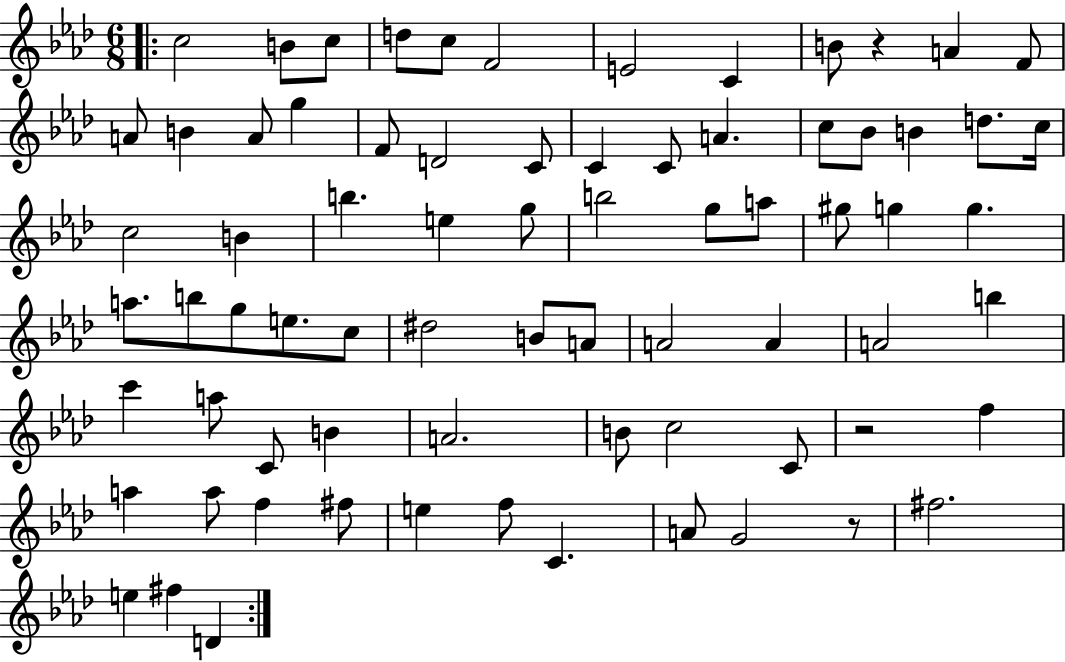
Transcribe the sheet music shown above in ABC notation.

X:1
T:
M:6/8
L:1/8
K:Ab
|: c4 =B c | =d c F4 | =E4 C2 | =B z2 =A2 F |
=A =B2 =A g2 | F =D4 C | C2 C =A3 | c B =B2 =d3/2 c/2 |
c4 =B2 | =b3 =e2 g | =b4 g =a | ^g =g2 =g3 |
=a3/2 =b g =e3/2 c | ^d4 =B =A | =A4 =A2 | =A4 =b2 |
c'2 =a C =B2 | =A6 | =B c4 C | z4 f2 |
=a2 =a f2 ^f | =e2 f C3 | =A G4 z | ^f6 |
=e2 ^f2 =D2 :|